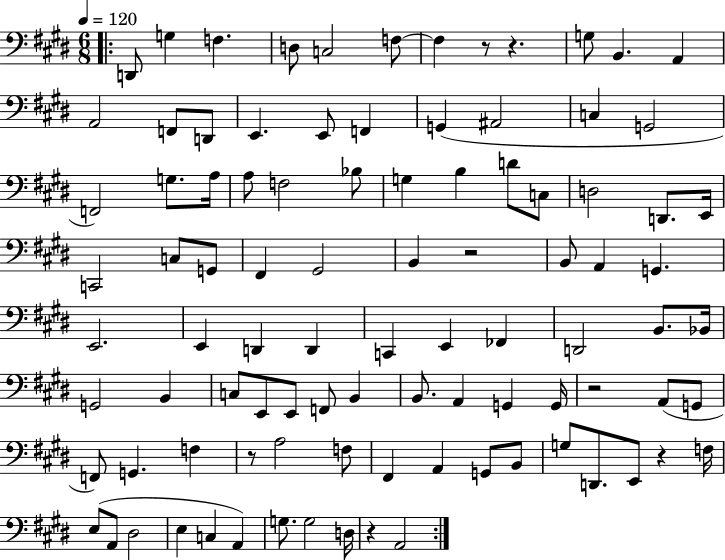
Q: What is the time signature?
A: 6/8